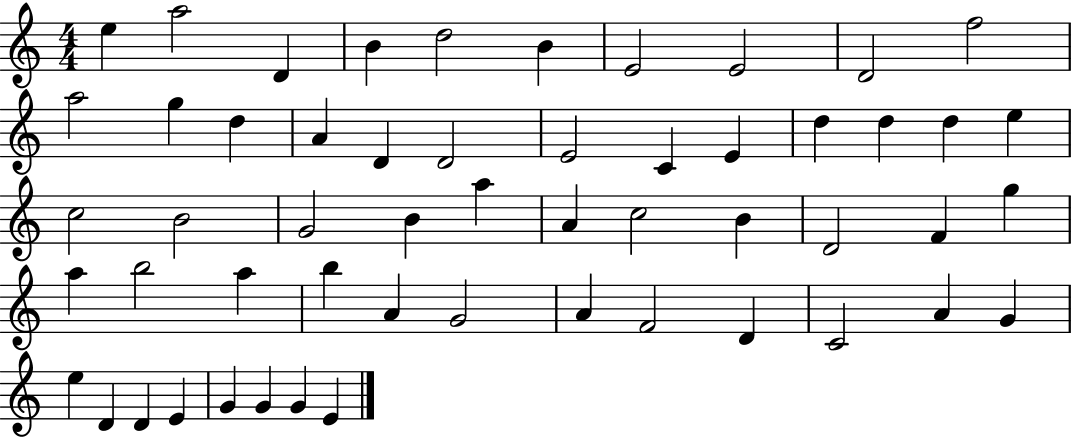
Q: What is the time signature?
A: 4/4